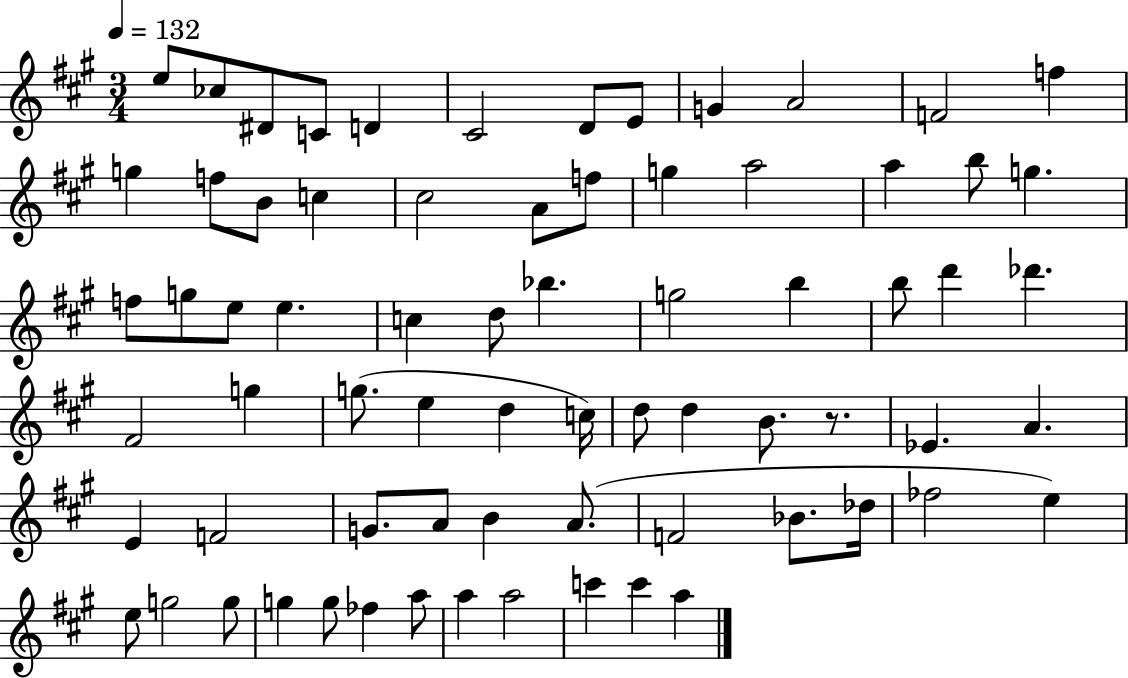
E5/e Cb5/e D#4/e C4/e D4/q C#4/h D4/e E4/e G4/q A4/h F4/h F5/q G5/q F5/e B4/e C5/q C#5/h A4/e F5/e G5/q A5/h A5/q B5/e G5/q. F5/e G5/e E5/e E5/q. C5/q D5/e Bb5/q. G5/h B5/q B5/e D6/q Db6/q. F#4/h G5/q G5/e. E5/q D5/q C5/s D5/e D5/q B4/e. R/e. Eb4/q. A4/q. E4/q F4/h G4/e. A4/e B4/q A4/e. F4/h Bb4/e. Db5/s Fb5/h E5/q E5/e G5/h G5/e G5/q G5/e Fb5/q A5/e A5/q A5/h C6/q C6/q A5/q